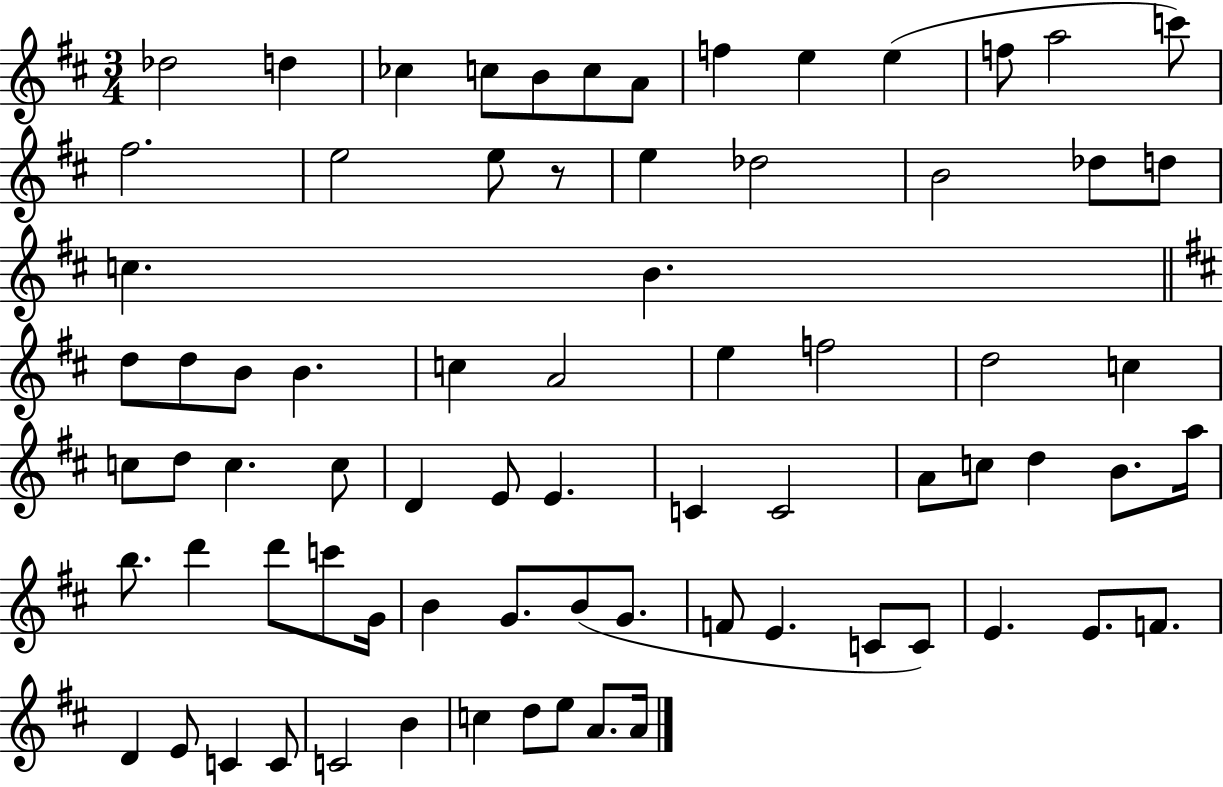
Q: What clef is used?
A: treble